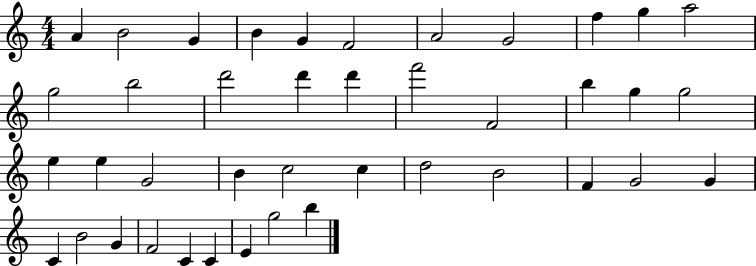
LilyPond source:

{
  \clef treble
  \numericTimeSignature
  \time 4/4
  \key c \major
  a'4 b'2 g'4 | b'4 g'4 f'2 | a'2 g'2 | f''4 g''4 a''2 | \break g''2 b''2 | d'''2 d'''4 d'''4 | f'''2 f'2 | b''4 g''4 g''2 | \break e''4 e''4 g'2 | b'4 c''2 c''4 | d''2 b'2 | f'4 g'2 g'4 | \break c'4 b'2 g'4 | f'2 c'4 c'4 | e'4 g''2 b''4 | \bar "|."
}